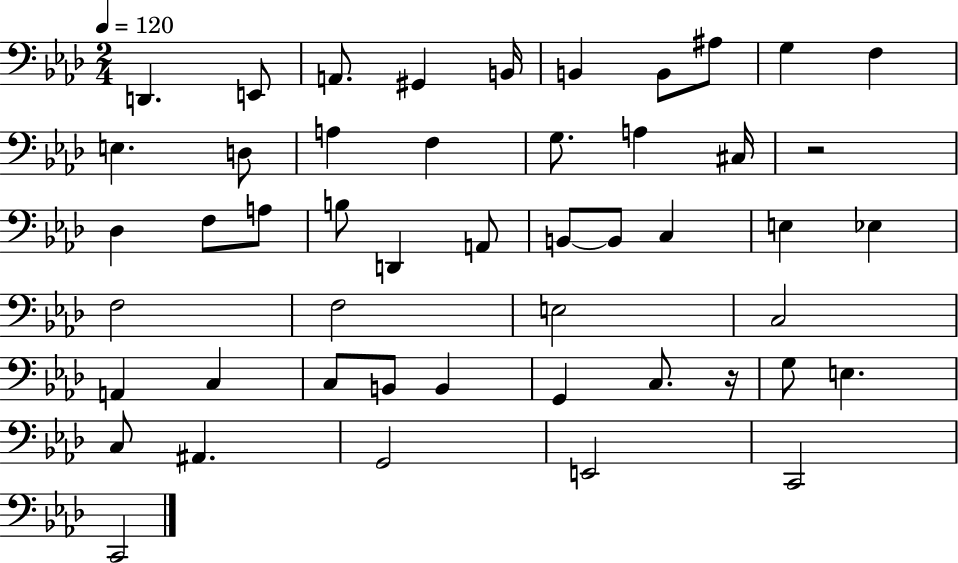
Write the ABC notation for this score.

X:1
T:
M:2/4
L:1/8
Q:1/4=120
K:Ab clef=bass
=D,,3 =E,, | =A,,3/2 ^G,,2 =B,,/2 | =B,,2 =B,, ^A, | G,2 F,2 |
=E,3 =D, | =A,2 F,2 | G,3/2 =A,2 ^C,/2 | z4 |
D,2 F, =A, | =B, =D,,2 =A,, | =B,,- =B,, C,2 | =E,2 _E,2 |
F,4 | F,4 | =E,4 | C,4 |
=A,,2 C,2 | C, =B,, =B,,2 | G,,2 C,3/2 z/2 | G, =E,3 |
C, ^A,,3 | G,,4 | =E,,4 | C,,4 |
C,,4 |]